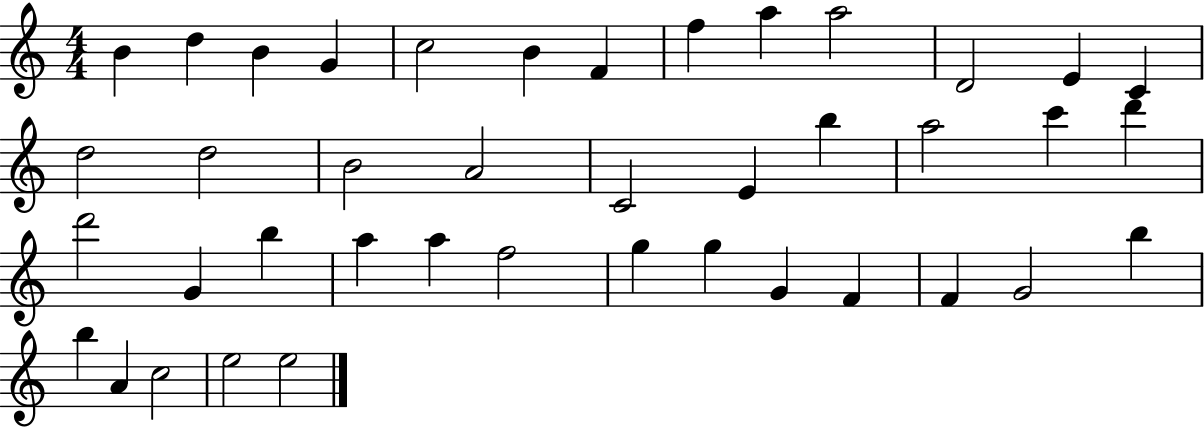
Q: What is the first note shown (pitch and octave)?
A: B4